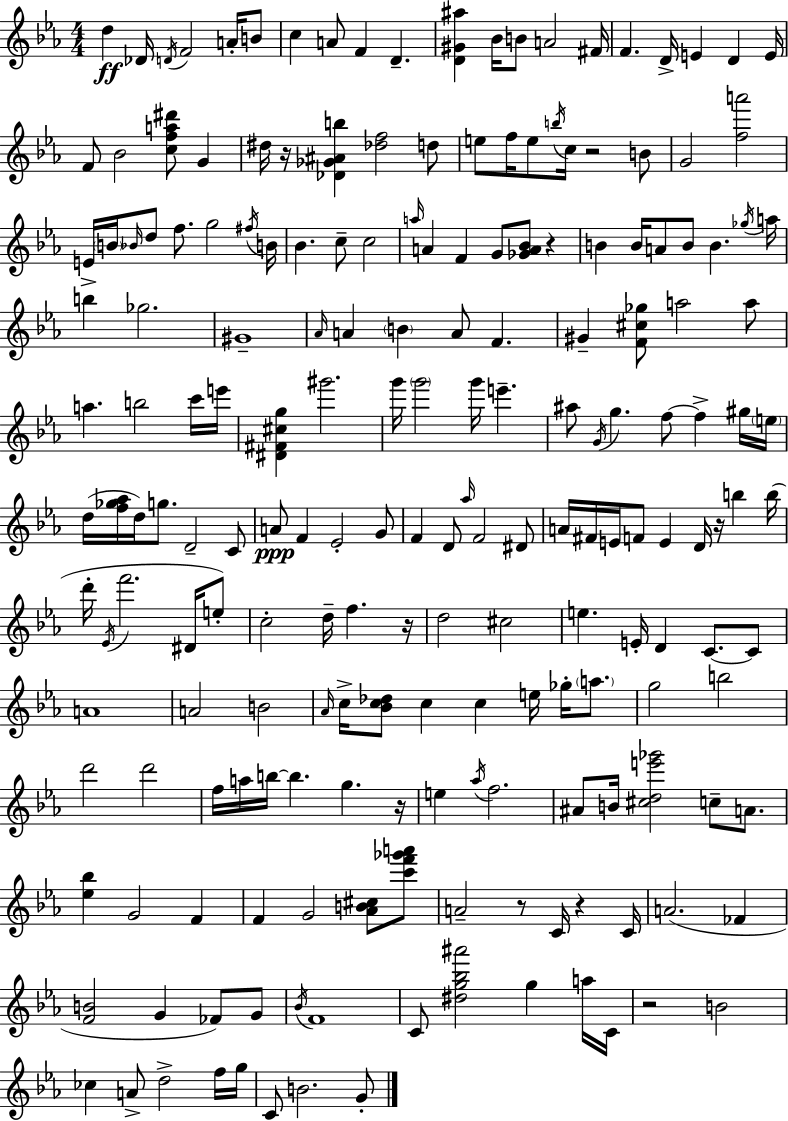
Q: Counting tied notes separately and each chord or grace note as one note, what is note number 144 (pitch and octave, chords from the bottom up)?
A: B5